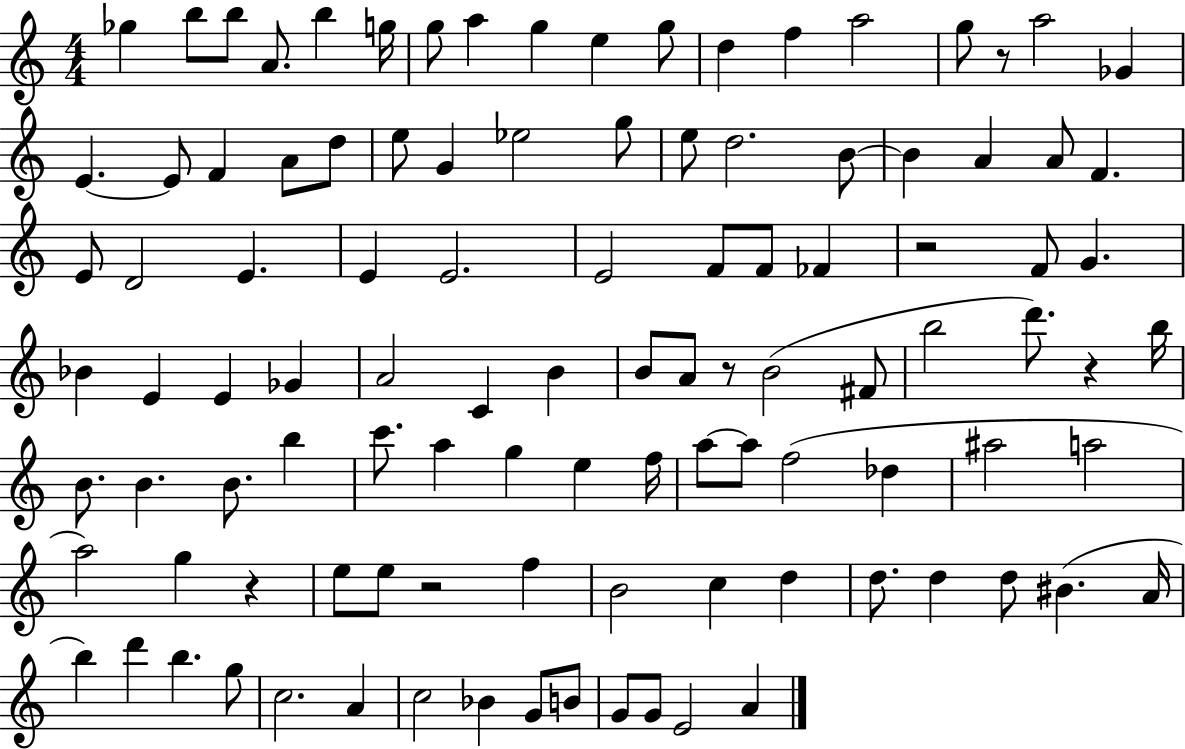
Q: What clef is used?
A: treble